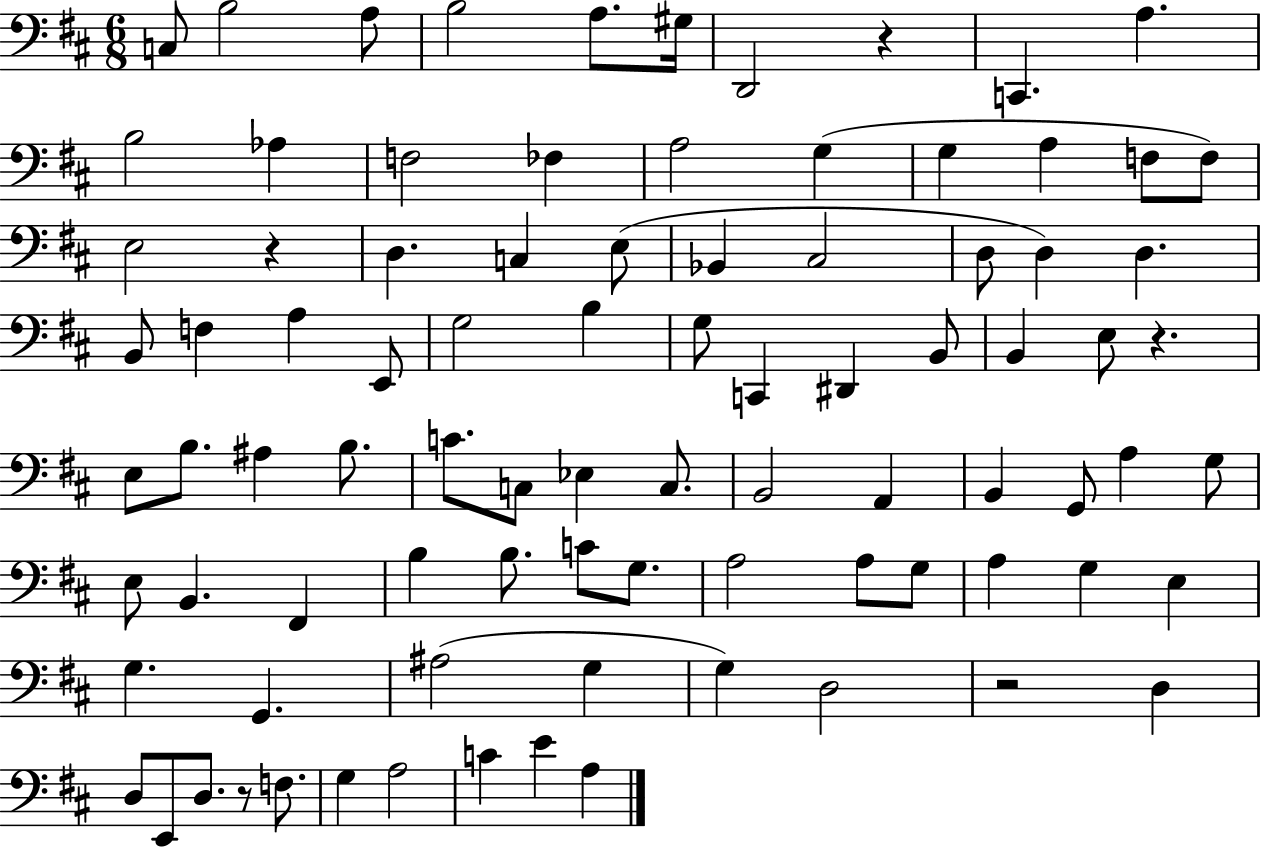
C3/e B3/h A3/e B3/h A3/e. G#3/s D2/h R/q C2/q. A3/q. B3/h Ab3/q F3/h Fb3/q A3/h G3/q G3/q A3/q F3/e F3/e E3/h R/q D3/q. C3/q E3/e Bb2/q C#3/h D3/e D3/q D3/q. B2/e F3/q A3/q E2/e G3/h B3/q G3/e C2/q D#2/q B2/e B2/q E3/e R/q. E3/e B3/e. A#3/q B3/e. C4/e. C3/e Eb3/q C3/e. B2/h A2/q B2/q G2/e A3/q G3/e E3/e B2/q. F#2/q B3/q B3/e. C4/e G3/e. A3/h A3/e G3/e A3/q G3/q E3/q G3/q. G2/q. A#3/h G3/q G3/q D3/h R/h D3/q D3/e E2/e D3/e. R/e F3/e. G3/q A3/h C4/q E4/q A3/q